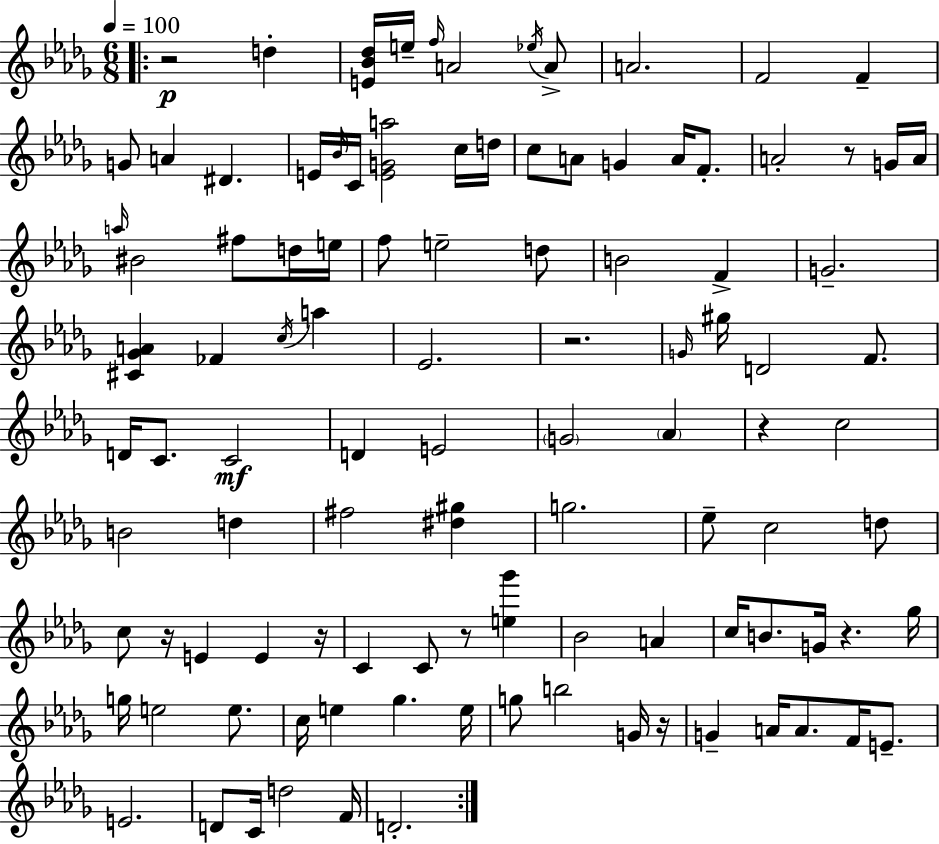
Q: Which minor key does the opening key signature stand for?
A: Bb minor